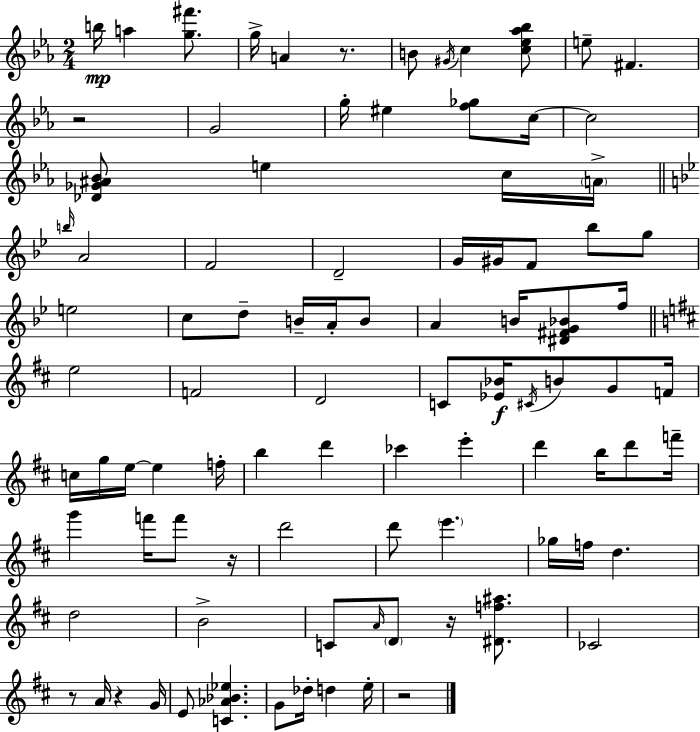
X:1
T:
M:2/4
L:1/8
K:Cm
!mp!=b/2 =a2 [g^f']3/2 | !accent!g/2 =A2 z3/2 | =B {/^G/2} c2 [cea_b] | !tenuto!=e ^F3 |
z4 | G4 | .g/2 ^e2 [f_g] c/2- | c4 |
[_D_G^AB] =e2 c/2 !accent!=A/2 ||
K:Gm
{=b/2} A4 | F4 | !tenuto!D4 | G/2 ^G/2 F b =g |
=e4 | c !tenuto!d !tenuto!=B/2 .A/2 =B | A2 =B/2 [^D^FG_B] =f/2 ||
K:D
e4 | =F4 | D4 | =C !f![_E_B]/2 {/^C/2} =B G =F/2 |
=c/2 g/2 e/2- e2 .=f/2 | b2 d'2 | _c'2 .e'2 | d'2 b/2 d' !tenuto!=f'/2 |
g'2 =f'/2 =f' z/2 | d'4 | d' e'3 | _g/2 =f/2 d3 |
d4 | !accent!B4 | =C {A/2} D z/2 [^D=f^a]3/2 | _C4 |
z A/2 z2 G/2 | E [=C_A_B_e]3 | G ._d/2 =d2 .e/2 | z4 |]